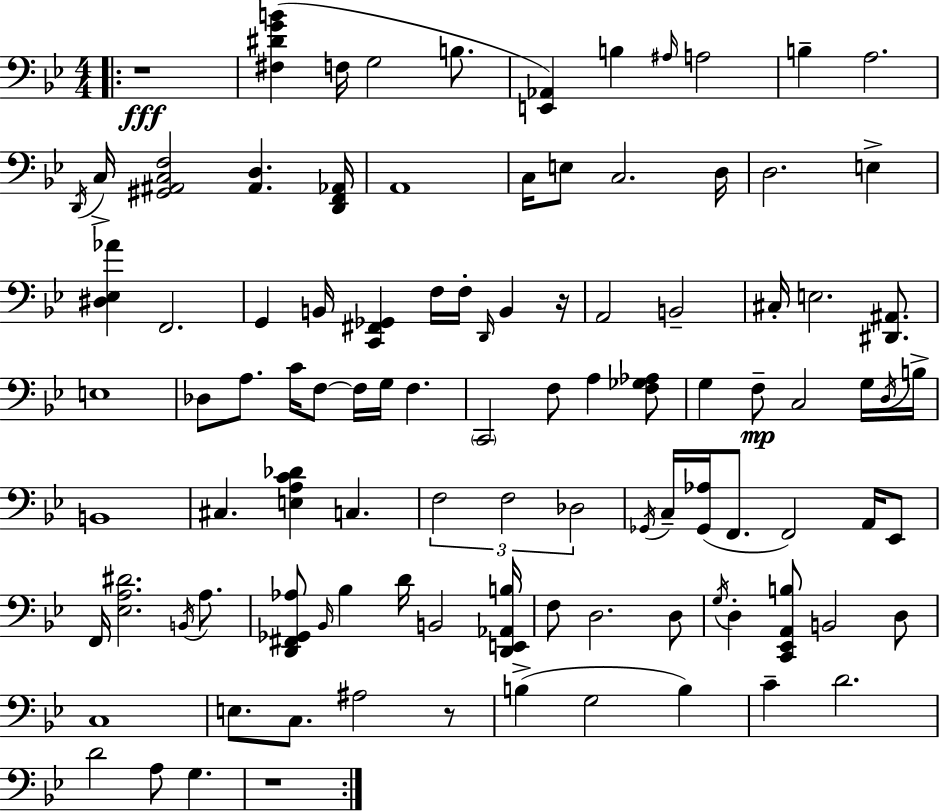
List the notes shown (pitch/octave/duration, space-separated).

R/w [F#3,D#4,G4,B4]/q F3/s G3/h B3/e. [E2,Ab2]/q B3/q {A#3/s} A3/h B3/q A3/h. {D2/s} C3/s [G#2,A#2,C3,F3]/h [A#2,D3]/q. [D2,F2,Ab2]/s A2/w C3/s E3/e C3/h. D3/s D3/h. E3/q [D#3,Eb3,Ab4]/q F2/h. G2/q B2/s [C2,F#2,Gb2]/q F3/s F3/s {D2/s} B2/q R/s A2/h B2/h C#3/s E3/h. [D#2,A#2]/e. E3/w Db3/e A3/e. C4/s F3/e F3/s G3/s F3/q. C2/h F3/e A3/q [F3,Gb3,Ab3]/e G3/q F3/e C3/h G3/s {D3/s} B3/s B2/w C#3/q. [E3,A3,C4,Db4]/q C3/q. 3(F3/h F3/h Db3/h) {Gb2/s} C3/s [Gb2,Ab3]/s F2/e. F2/h A2/s Eb2/e F2/s [Eb3,A3,D#4]/h. {B2/s} A3/e. [D2,F#2,Gb2,Ab3]/e {Bb2/s} Bb3/q D4/s B2/h [D2,E2,Ab2,B3]/s F3/e D3/h. D3/e {G3/s} D3/q [C2,Eb2,A2,B3]/e B2/h D3/e C3/w E3/e. C3/e. A#3/h R/e B3/q G3/h B3/q C4/q D4/h. D4/h A3/e G3/q. R/w